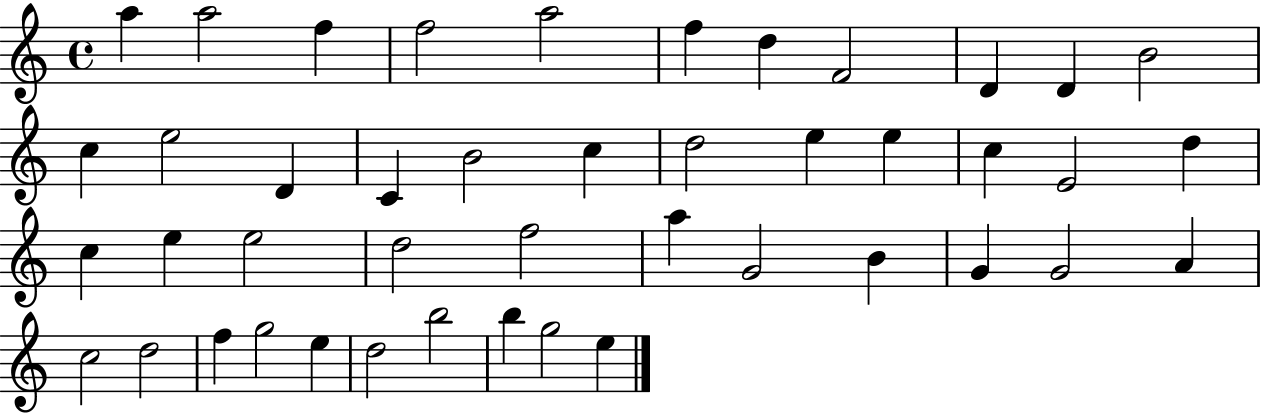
{
  \clef treble
  \time 4/4
  \defaultTimeSignature
  \key c \major
  a''4 a''2 f''4 | f''2 a''2 | f''4 d''4 f'2 | d'4 d'4 b'2 | \break c''4 e''2 d'4 | c'4 b'2 c''4 | d''2 e''4 e''4 | c''4 e'2 d''4 | \break c''4 e''4 e''2 | d''2 f''2 | a''4 g'2 b'4 | g'4 g'2 a'4 | \break c''2 d''2 | f''4 g''2 e''4 | d''2 b''2 | b''4 g''2 e''4 | \break \bar "|."
}